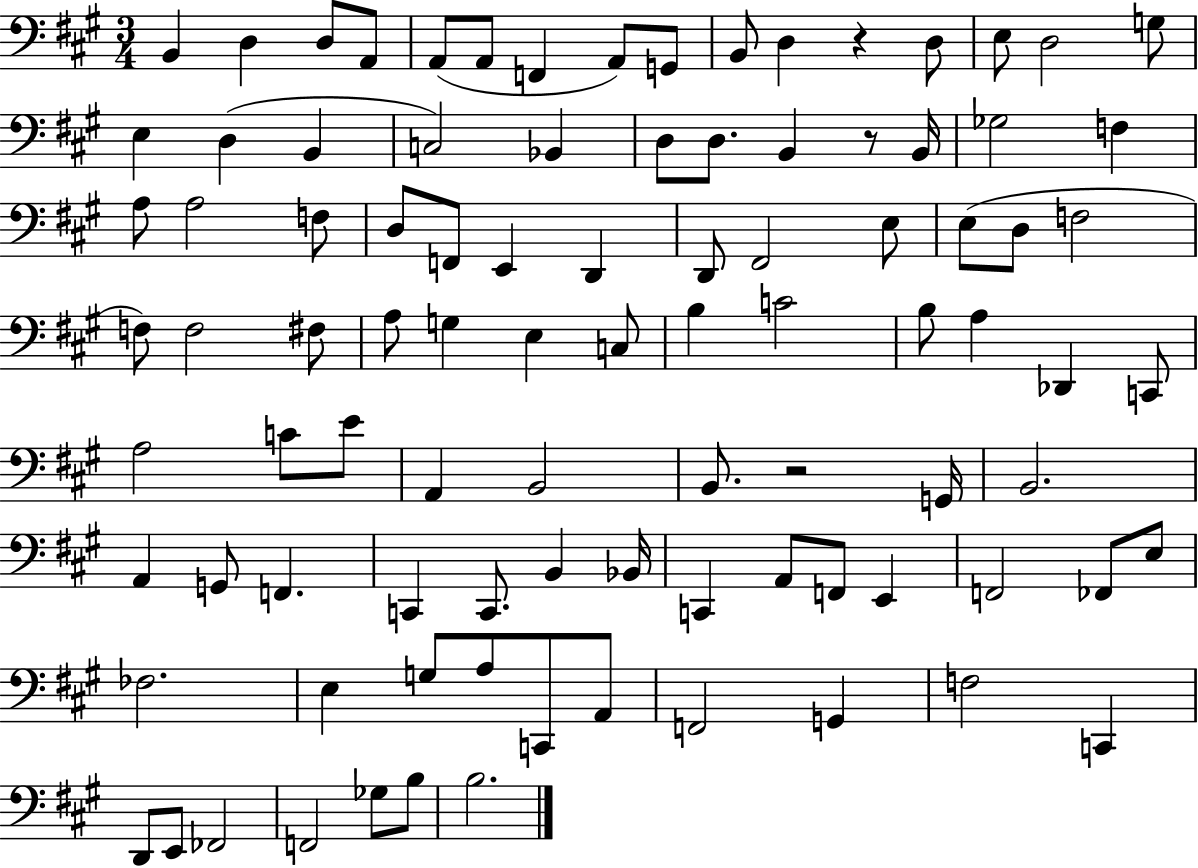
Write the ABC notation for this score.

X:1
T:
M:3/4
L:1/8
K:A clef=bass
B,,2 D,2 D, A,, | (A,, A,, =F,,2 A,,) =G,, | B,, D,2 z2 D, | E, D,4 =G, |
E,2 (D,2 B,,2 | =C,4) _B,,2 | D, D,3/2 B,,2 z B,,/2 | _G,4 =F,2 |
A, A,4 =F, | D, =F,, E,,2 D,,2 | D,, F,,4 E, | (E, D, =F,4 |
=F,) =F,4 ^F, | A, =G,2 E,2 =C, | B,2 =C4 | B, A,2 _D,,2 =C,, |
A,4 =C E | A,,2 B,,4 | B,,3/2 z4 =G,,/2 | B,,6 |
A,,2 =G,, =F,,3 | =C,,2 =C,,3/2 B,,2 _B,,/2 | =C,,2 A,, =F,, E,,2 | =F,,4 _F,, E, |
_F,6 | E,2 =G, A, =C,, A,, | =F,,4 =G,,2 | =F,4 =C,,2 |
D,, E,, _F,,4 | =F,,4 _G, B, | B,6 |]